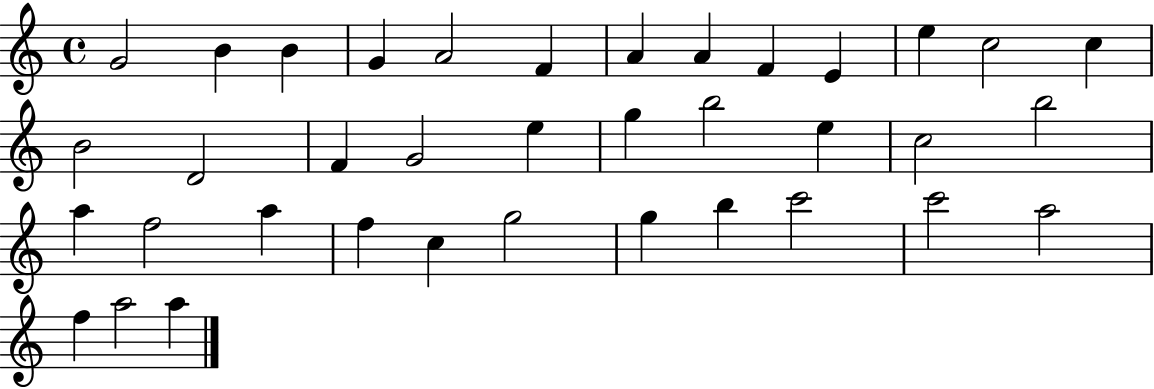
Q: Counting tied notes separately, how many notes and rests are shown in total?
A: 37